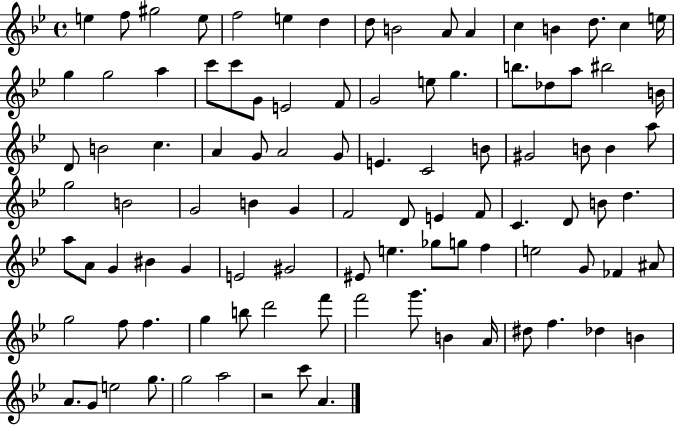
E5/q F5/e G#5/h E5/e F5/h E5/q D5/q D5/e B4/h A4/e A4/q C5/q B4/q D5/e. C5/q E5/s G5/q G5/h A5/q C6/e C6/e G4/e E4/h F4/e G4/h E5/e G5/q. B5/e. Db5/e A5/e B#5/h B4/s D4/e B4/h C5/q. A4/q G4/e A4/h G4/e E4/q. C4/h B4/e G#4/h B4/e B4/q A5/e G5/h B4/h G4/h B4/q G4/q F4/h D4/e E4/q F4/e C4/q. D4/e B4/e D5/q. A5/e A4/e G4/q B#4/q G4/q E4/h G#4/h E#4/e E5/q. Gb5/e G5/e F5/q E5/h G4/e Fb4/q A#4/e G5/h F5/e F5/q. G5/q B5/e D6/h F6/e F6/h G6/e. B4/q A4/s D#5/e F5/q. Db5/q B4/q A4/e. G4/e E5/h G5/e. G5/h A5/h R/h C6/e A4/q.